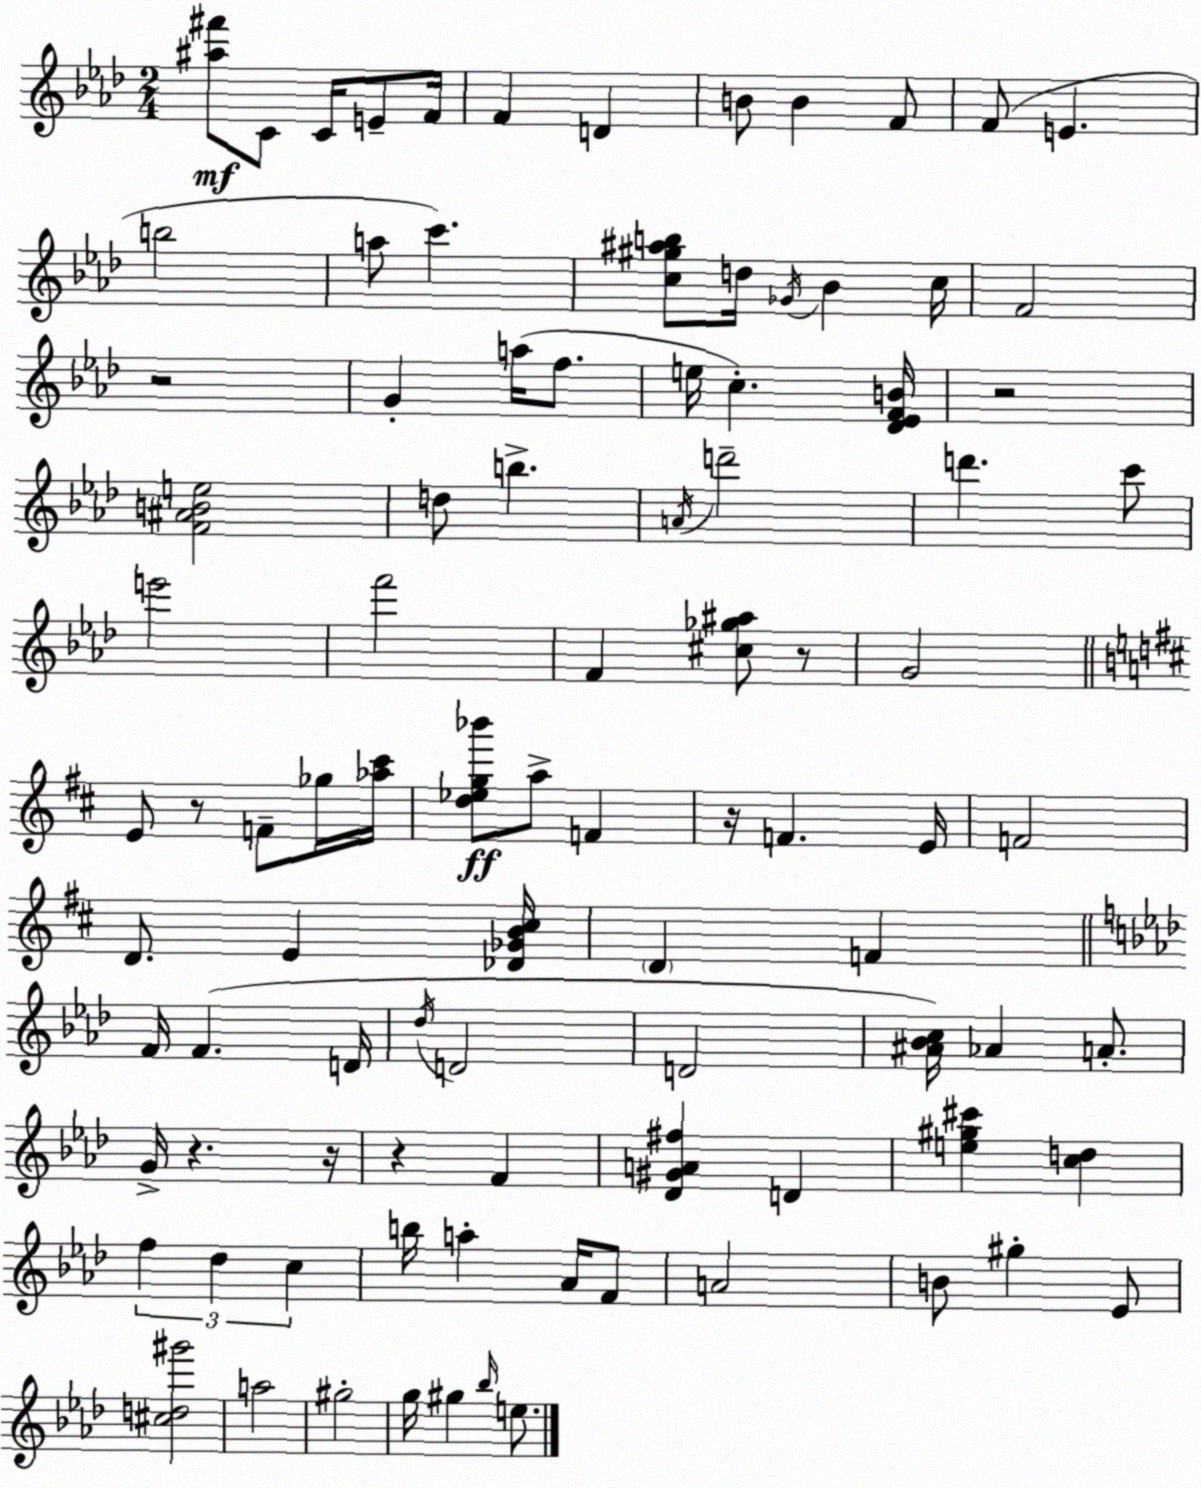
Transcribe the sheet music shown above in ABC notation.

X:1
T:
M:2/4
L:1/8
K:Fm
!mf![^a^f'] C C/2 !tenuto!=E =F/2 | F2 =D2 | =B =B2 F | (F =E3 |
=b4 | =a c'3) | [c^g^a=b] =d/2 {/_G/2} _B2 c/2 | F4 |
z4 | .G2 (=a/2 f3/2 | =e/2 .c3) [D_EF=B]/2 | z4 |
[F^A=B=e]4 | =d !accent!=b3 | {/=A/2} !tenuto!=d'4 | =d'3 c' |
=e'4 | f'4 | F2 [^c_g^a] z | G4 ||
K:D
E z !tenuto!=F _g/2 [_ac']/2 | !ff![d_eg_b'] !accent!a =F2 | z/2 =F3 E/2 | =F4 |
D3/2 E2 [_D_GBc]/2 | D2 =F2 ||
K:Ab
F/2 (F3 =D/2 | {/d/2} =D4 | =D4 | [^ABc]/2) _A2 .=A3/2 |
!accent!G/2 z3 z/2 | z2 F2 | [D^G=A^f]2 =D2 | [=e^g^c']2 [=c=d]2 |
(3f2 d2 c2 | =b/2 .=a2 _A/2 F | =A4 | =B .^g2 E |
[^c=d^g']4 | =a4 | .^g4 | g/2 ^g2 {b/2} =e3/2 |]